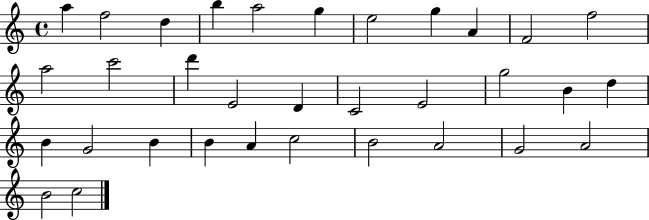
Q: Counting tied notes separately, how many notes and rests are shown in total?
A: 33